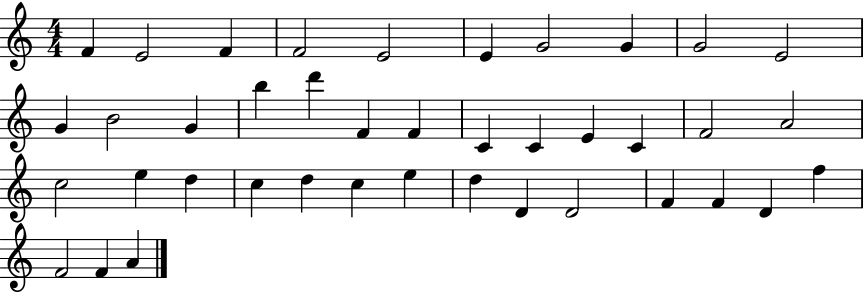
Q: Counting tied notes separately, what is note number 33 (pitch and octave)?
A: D4